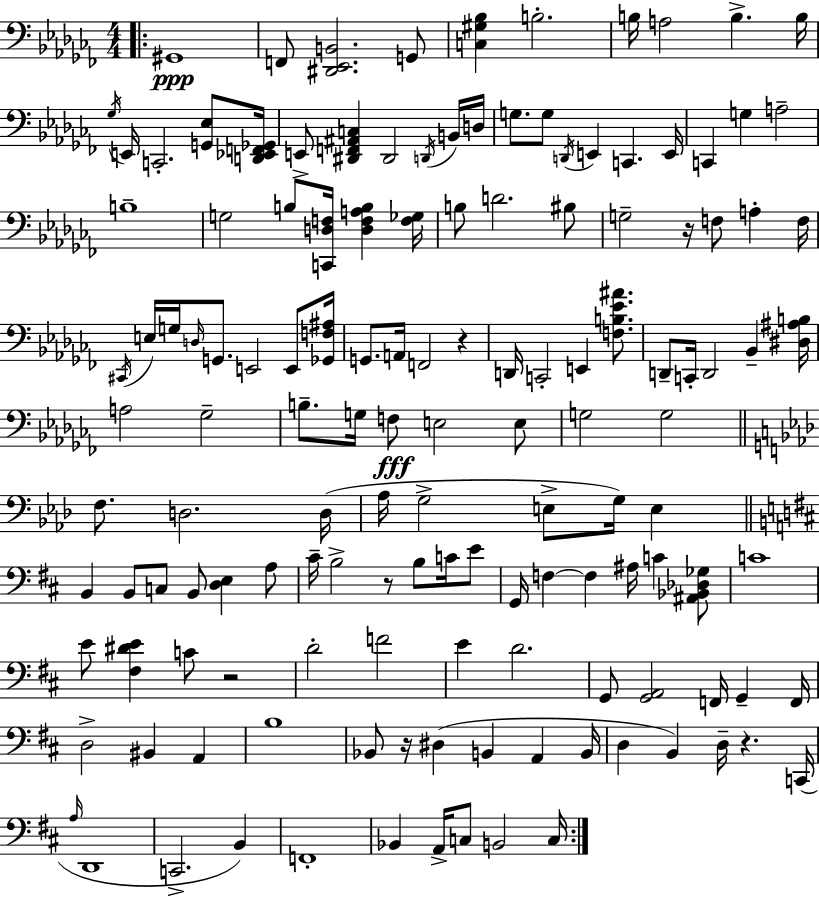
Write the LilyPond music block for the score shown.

{
  \clef bass
  \numericTimeSignature
  \time 4/4
  \key aes \minor
  \repeat volta 2 { \bar ".|:" gis,1\ppp | f,8 <dis, ees, b,>2. g,8 | <c gis bes>4 b2.-. | b16 a2 b4.-> b16 | \break \acciaccatura { ges16 } e,16 c,2.-. <g, ees>8 <d, ees, f, ges,>16 | e,8-> <dis, f, ais, c>4 dis,2 \acciaccatura { d,16 } b,16 d16 | g8. g8 \acciaccatura { d,16 } e,4 c,4. e,16 | c,4 g4 a2-- | \break b1-- | g2 b8 <c, d f>16 <d f a b>4 <f ges>16 | b8 d'2. bis8 | g2-- r16 f8 a4-. f16 | \break \acciaccatura { cis,16 } e16 g16 \grace { d16 } g,8. e,2 e,8 <ges, f ais>16 | g,8. a,16 f,2 r4 | d,16 c,2-. e,4 <f b ees' ais'>8. | d,8-- c,16-. d,2 bes,4-- <dis ais b>16 | \break a2 ges2-- | b8.-- g16 f8\fff e2 e8 | g2 g2 | \bar "||" \break \key f \minor f8. d2. d16( | aes16 g2-> e8-> g16) e4 | \bar "||" \break \key d \major b,4 b,8 c8 b,8 <d e>4 a8 | cis'16-- b2-> r8 b8 c'16 e'8 | g,16 f4~ f4 ais16 c'4 <ais, bes, des ges>8 | c'1 | \break e'8 <fis dis' e'>4 c'8 r2 | d'2-. f'2 | e'4 d'2. | g,8 <g, a,>2 f,16 g,4-- f,16 | \break d2-> bis,4 a,4 | b1 | bes,8 r16 dis4( b,4 a,4 b,16 | d4 b,4) d16-- r4. c,16( | \break \grace { a16 } d,1 | c,2.-> b,4) | f,1-. | bes,4 a,16-> c8 b,2 c16 | \break }
}